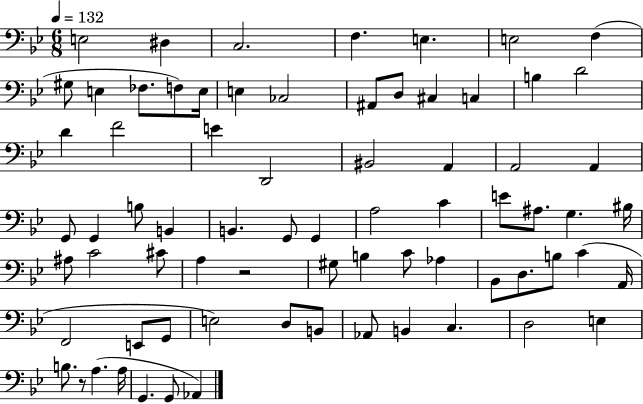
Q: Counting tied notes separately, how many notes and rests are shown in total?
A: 73